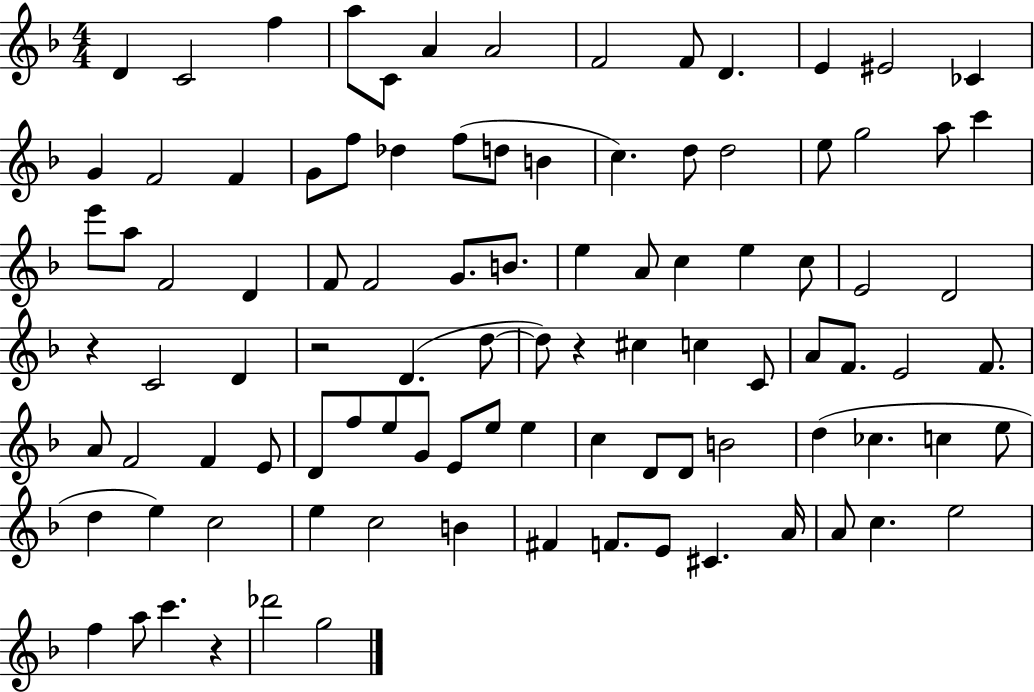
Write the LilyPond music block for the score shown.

{
  \clef treble
  \numericTimeSignature
  \time 4/4
  \key f \major
  d'4 c'2 f''4 | a''8 c'8 a'4 a'2 | f'2 f'8 d'4. | e'4 eis'2 ces'4 | \break g'4 f'2 f'4 | g'8 f''8 des''4 f''8( d''8 b'4 | c''4.) d''8 d''2 | e''8 g''2 a''8 c'''4 | \break e'''8 a''8 f'2 d'4 | f'8 f'2 g'8. b'8. | e''4 a'8 c''4 e''4 c''8 | e'2 d'2 | \break r4 c'2 d'4 | r2 d'4.( d''8~ | d''8) r4 cis''4 c''4 c'8 | a'8 f'8. e'2 f'8. | \break a'8 f'2 f'4 e'8 | d'8 f''8 e''8 g'8 e'8 e''8 e''4 | c''4 d'8 d'8 b'2 | d''4( ces''4. c''4 e''8 | \break d''4 e''4) c''2 | e''4 c''2 b'4 | fis'4 f'8. e'8 cis'4. a'16 | a'8 c''4. e''2 | \break f''4 a''8 c'''4. r4 | des'''2 g''2 | \bar "|."
}